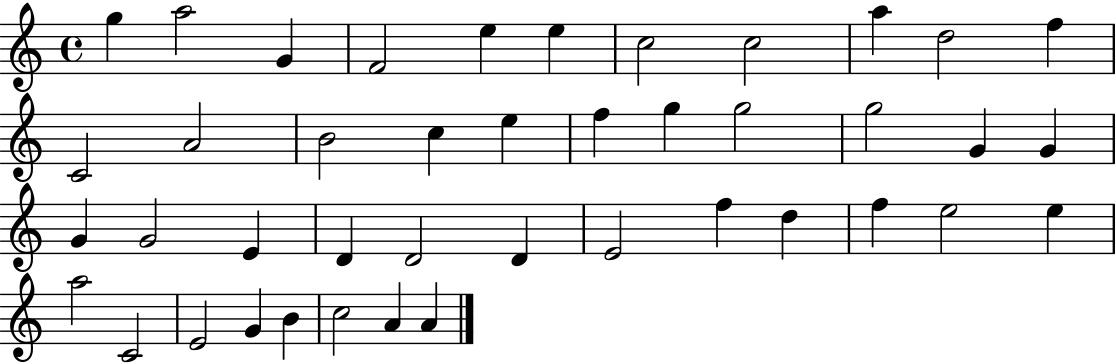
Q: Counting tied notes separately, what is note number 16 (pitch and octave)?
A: E5